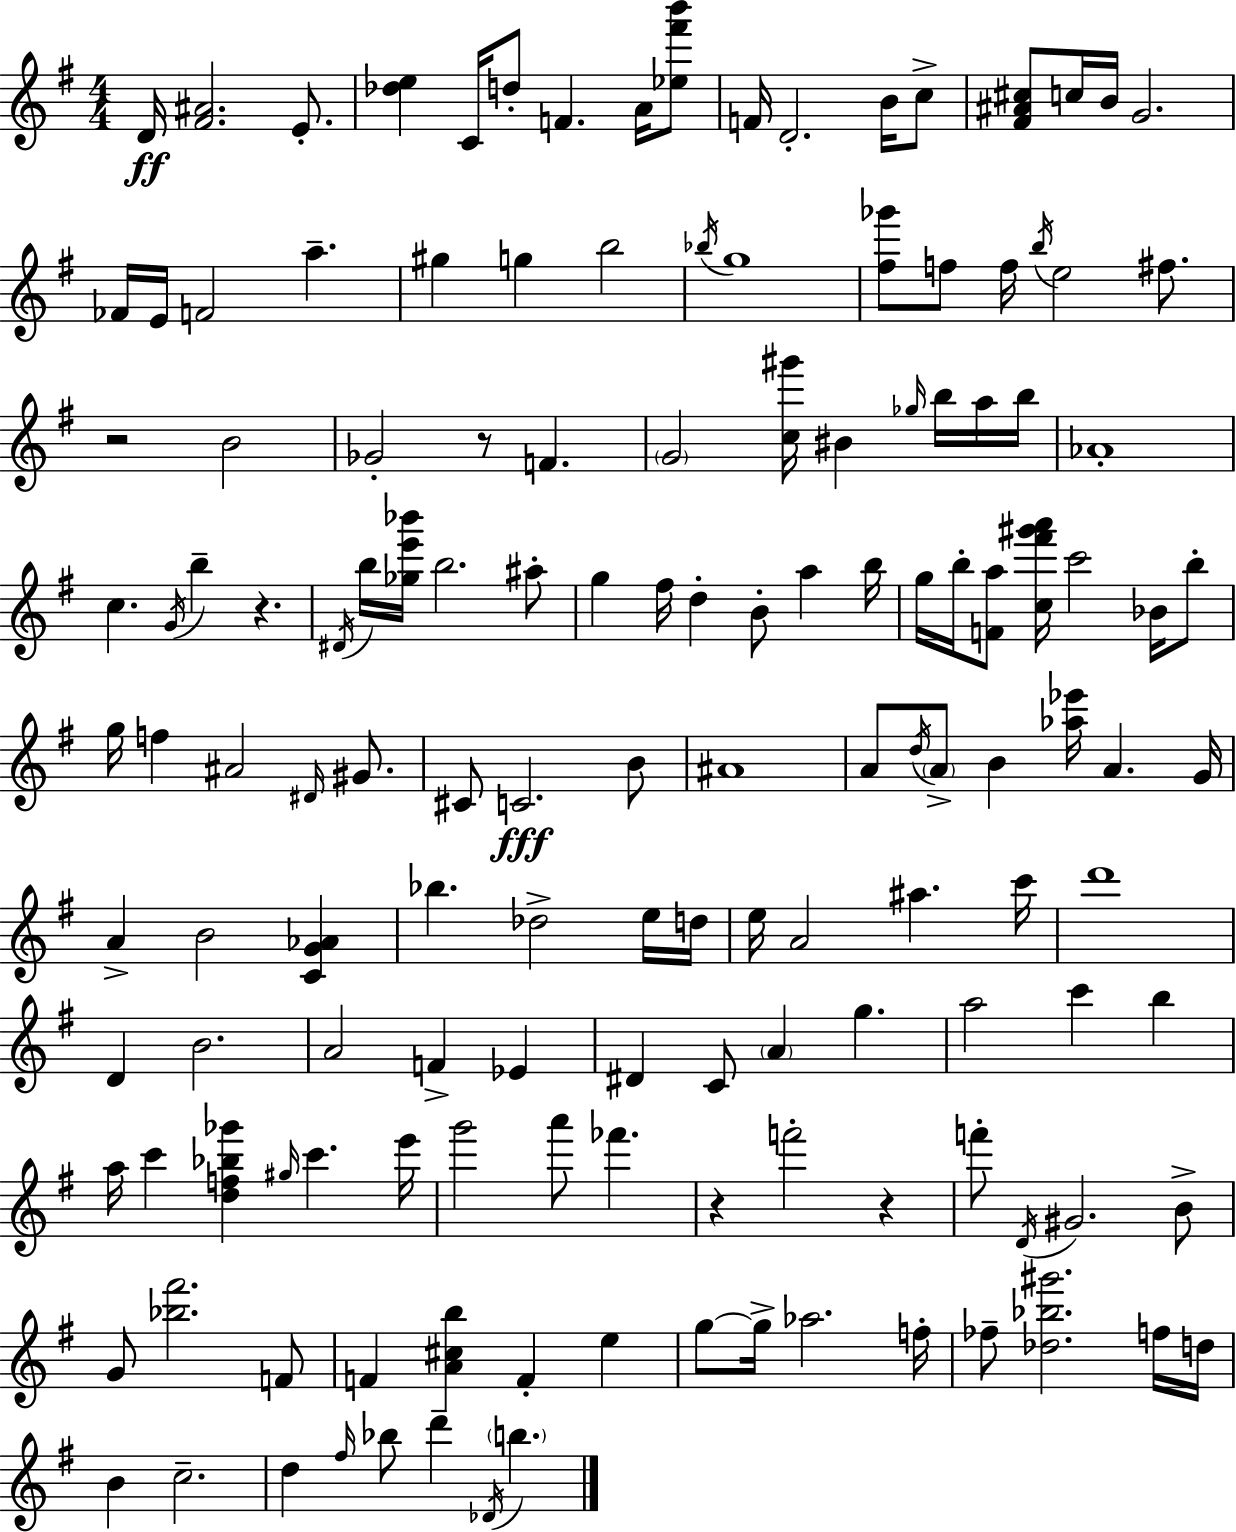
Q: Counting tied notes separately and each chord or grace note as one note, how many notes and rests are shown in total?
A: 146